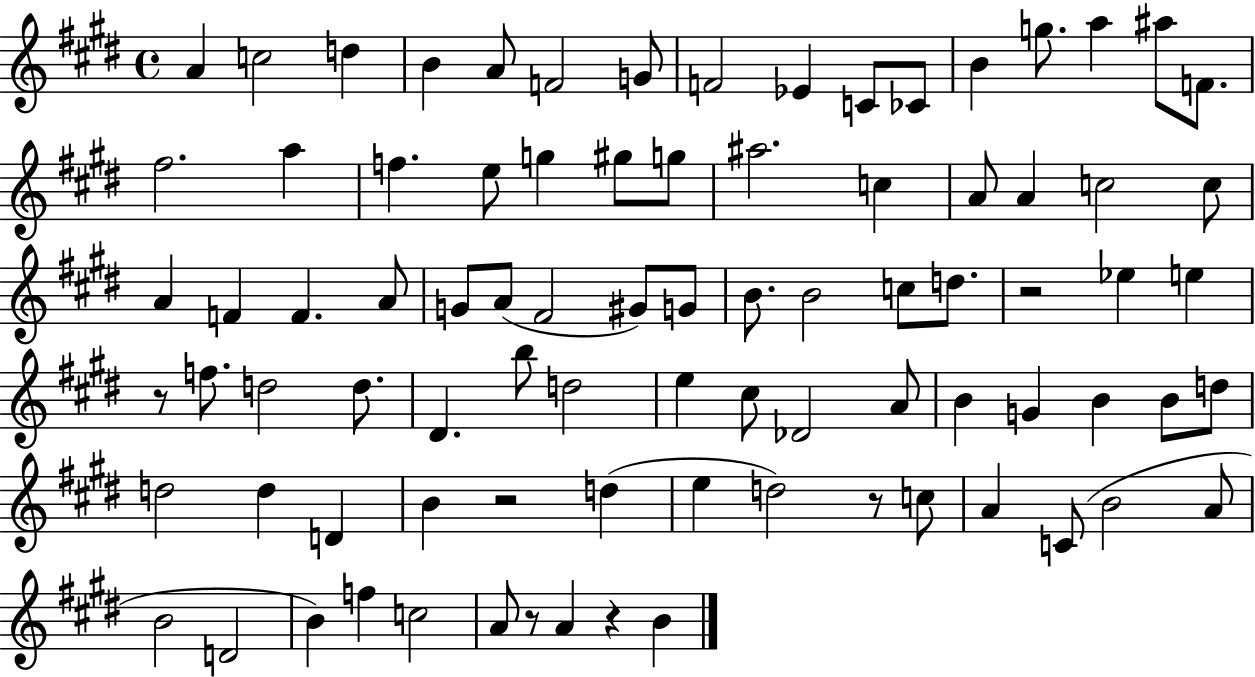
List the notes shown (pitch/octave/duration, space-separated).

A4/q C5/h D5/q B4/q A4/e F4/h G4/e F4/h Eb4/q C4/e Cb4/e B4/q G5/e. A5/q A#5/e F4/e. F#5/h. A5/q F5/q. E5/e G5/q G#5/e G5/e A#5/h. C5/q A4/e A4/q C5/h C5/e A4/q F4/q F4/q. A4/e G4/e A4/e F#4/h G#4/e G4/e B4/e. B4/h C5/e D5/e. R/h Eb5/q E5/q R/e F5/e. D5/h D5/e. D#4/q. B5/e D5/h E5/q C#5/e Db4/h A4/e B4/q G4/q B4/q B4/e D5/e D5/h D5/q D4/q B4/q R/h D5/q E5/q D5/h R/e C5/e A4/q C4/e B4/h A4/e B4/h D4/h B4/q F5/q C5/h A4/e R/e A4/q R/q B4/q